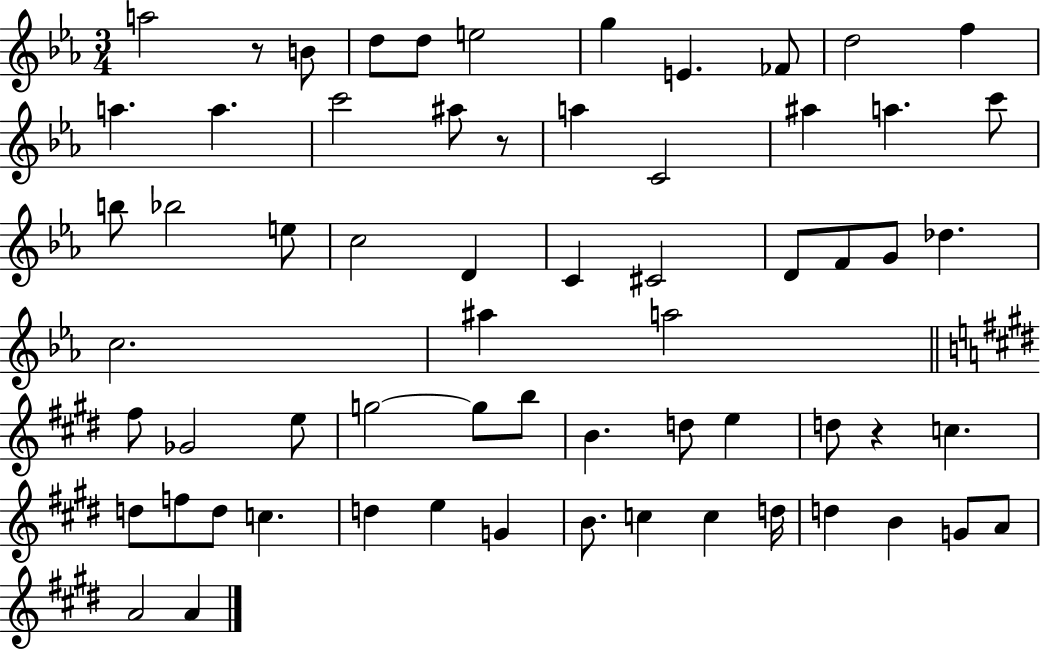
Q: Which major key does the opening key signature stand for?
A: Eb major